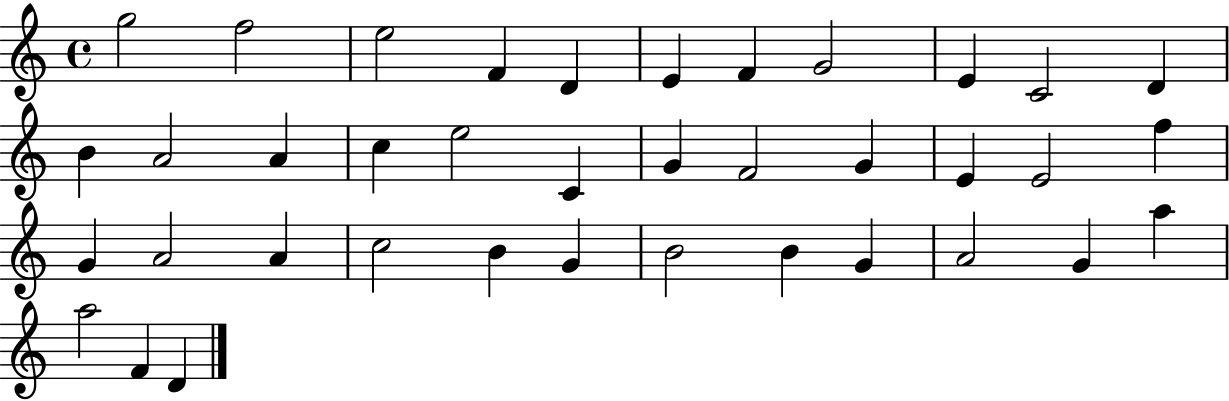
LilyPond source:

{
  \clef treble
  \time 4/4
  \defaultTimeSignature
  \key c \major
  g''2 f''2 | e''2 f'4 d'4 | e'4 f'4 g'2 | e'4 c'2 d'4 | \break b'4 a'2 a'4 | c''4 e''2 c'4 | g'4 f'2 g'4 | e'4 e'2 f''4 | \break g'4 a'2 a'4 | c''2 b'4 g'4 | b'2 b'4 g'4 | a'2 g'4 a''4 | \break a''2 f'4 d'4 | \bar "|."
}